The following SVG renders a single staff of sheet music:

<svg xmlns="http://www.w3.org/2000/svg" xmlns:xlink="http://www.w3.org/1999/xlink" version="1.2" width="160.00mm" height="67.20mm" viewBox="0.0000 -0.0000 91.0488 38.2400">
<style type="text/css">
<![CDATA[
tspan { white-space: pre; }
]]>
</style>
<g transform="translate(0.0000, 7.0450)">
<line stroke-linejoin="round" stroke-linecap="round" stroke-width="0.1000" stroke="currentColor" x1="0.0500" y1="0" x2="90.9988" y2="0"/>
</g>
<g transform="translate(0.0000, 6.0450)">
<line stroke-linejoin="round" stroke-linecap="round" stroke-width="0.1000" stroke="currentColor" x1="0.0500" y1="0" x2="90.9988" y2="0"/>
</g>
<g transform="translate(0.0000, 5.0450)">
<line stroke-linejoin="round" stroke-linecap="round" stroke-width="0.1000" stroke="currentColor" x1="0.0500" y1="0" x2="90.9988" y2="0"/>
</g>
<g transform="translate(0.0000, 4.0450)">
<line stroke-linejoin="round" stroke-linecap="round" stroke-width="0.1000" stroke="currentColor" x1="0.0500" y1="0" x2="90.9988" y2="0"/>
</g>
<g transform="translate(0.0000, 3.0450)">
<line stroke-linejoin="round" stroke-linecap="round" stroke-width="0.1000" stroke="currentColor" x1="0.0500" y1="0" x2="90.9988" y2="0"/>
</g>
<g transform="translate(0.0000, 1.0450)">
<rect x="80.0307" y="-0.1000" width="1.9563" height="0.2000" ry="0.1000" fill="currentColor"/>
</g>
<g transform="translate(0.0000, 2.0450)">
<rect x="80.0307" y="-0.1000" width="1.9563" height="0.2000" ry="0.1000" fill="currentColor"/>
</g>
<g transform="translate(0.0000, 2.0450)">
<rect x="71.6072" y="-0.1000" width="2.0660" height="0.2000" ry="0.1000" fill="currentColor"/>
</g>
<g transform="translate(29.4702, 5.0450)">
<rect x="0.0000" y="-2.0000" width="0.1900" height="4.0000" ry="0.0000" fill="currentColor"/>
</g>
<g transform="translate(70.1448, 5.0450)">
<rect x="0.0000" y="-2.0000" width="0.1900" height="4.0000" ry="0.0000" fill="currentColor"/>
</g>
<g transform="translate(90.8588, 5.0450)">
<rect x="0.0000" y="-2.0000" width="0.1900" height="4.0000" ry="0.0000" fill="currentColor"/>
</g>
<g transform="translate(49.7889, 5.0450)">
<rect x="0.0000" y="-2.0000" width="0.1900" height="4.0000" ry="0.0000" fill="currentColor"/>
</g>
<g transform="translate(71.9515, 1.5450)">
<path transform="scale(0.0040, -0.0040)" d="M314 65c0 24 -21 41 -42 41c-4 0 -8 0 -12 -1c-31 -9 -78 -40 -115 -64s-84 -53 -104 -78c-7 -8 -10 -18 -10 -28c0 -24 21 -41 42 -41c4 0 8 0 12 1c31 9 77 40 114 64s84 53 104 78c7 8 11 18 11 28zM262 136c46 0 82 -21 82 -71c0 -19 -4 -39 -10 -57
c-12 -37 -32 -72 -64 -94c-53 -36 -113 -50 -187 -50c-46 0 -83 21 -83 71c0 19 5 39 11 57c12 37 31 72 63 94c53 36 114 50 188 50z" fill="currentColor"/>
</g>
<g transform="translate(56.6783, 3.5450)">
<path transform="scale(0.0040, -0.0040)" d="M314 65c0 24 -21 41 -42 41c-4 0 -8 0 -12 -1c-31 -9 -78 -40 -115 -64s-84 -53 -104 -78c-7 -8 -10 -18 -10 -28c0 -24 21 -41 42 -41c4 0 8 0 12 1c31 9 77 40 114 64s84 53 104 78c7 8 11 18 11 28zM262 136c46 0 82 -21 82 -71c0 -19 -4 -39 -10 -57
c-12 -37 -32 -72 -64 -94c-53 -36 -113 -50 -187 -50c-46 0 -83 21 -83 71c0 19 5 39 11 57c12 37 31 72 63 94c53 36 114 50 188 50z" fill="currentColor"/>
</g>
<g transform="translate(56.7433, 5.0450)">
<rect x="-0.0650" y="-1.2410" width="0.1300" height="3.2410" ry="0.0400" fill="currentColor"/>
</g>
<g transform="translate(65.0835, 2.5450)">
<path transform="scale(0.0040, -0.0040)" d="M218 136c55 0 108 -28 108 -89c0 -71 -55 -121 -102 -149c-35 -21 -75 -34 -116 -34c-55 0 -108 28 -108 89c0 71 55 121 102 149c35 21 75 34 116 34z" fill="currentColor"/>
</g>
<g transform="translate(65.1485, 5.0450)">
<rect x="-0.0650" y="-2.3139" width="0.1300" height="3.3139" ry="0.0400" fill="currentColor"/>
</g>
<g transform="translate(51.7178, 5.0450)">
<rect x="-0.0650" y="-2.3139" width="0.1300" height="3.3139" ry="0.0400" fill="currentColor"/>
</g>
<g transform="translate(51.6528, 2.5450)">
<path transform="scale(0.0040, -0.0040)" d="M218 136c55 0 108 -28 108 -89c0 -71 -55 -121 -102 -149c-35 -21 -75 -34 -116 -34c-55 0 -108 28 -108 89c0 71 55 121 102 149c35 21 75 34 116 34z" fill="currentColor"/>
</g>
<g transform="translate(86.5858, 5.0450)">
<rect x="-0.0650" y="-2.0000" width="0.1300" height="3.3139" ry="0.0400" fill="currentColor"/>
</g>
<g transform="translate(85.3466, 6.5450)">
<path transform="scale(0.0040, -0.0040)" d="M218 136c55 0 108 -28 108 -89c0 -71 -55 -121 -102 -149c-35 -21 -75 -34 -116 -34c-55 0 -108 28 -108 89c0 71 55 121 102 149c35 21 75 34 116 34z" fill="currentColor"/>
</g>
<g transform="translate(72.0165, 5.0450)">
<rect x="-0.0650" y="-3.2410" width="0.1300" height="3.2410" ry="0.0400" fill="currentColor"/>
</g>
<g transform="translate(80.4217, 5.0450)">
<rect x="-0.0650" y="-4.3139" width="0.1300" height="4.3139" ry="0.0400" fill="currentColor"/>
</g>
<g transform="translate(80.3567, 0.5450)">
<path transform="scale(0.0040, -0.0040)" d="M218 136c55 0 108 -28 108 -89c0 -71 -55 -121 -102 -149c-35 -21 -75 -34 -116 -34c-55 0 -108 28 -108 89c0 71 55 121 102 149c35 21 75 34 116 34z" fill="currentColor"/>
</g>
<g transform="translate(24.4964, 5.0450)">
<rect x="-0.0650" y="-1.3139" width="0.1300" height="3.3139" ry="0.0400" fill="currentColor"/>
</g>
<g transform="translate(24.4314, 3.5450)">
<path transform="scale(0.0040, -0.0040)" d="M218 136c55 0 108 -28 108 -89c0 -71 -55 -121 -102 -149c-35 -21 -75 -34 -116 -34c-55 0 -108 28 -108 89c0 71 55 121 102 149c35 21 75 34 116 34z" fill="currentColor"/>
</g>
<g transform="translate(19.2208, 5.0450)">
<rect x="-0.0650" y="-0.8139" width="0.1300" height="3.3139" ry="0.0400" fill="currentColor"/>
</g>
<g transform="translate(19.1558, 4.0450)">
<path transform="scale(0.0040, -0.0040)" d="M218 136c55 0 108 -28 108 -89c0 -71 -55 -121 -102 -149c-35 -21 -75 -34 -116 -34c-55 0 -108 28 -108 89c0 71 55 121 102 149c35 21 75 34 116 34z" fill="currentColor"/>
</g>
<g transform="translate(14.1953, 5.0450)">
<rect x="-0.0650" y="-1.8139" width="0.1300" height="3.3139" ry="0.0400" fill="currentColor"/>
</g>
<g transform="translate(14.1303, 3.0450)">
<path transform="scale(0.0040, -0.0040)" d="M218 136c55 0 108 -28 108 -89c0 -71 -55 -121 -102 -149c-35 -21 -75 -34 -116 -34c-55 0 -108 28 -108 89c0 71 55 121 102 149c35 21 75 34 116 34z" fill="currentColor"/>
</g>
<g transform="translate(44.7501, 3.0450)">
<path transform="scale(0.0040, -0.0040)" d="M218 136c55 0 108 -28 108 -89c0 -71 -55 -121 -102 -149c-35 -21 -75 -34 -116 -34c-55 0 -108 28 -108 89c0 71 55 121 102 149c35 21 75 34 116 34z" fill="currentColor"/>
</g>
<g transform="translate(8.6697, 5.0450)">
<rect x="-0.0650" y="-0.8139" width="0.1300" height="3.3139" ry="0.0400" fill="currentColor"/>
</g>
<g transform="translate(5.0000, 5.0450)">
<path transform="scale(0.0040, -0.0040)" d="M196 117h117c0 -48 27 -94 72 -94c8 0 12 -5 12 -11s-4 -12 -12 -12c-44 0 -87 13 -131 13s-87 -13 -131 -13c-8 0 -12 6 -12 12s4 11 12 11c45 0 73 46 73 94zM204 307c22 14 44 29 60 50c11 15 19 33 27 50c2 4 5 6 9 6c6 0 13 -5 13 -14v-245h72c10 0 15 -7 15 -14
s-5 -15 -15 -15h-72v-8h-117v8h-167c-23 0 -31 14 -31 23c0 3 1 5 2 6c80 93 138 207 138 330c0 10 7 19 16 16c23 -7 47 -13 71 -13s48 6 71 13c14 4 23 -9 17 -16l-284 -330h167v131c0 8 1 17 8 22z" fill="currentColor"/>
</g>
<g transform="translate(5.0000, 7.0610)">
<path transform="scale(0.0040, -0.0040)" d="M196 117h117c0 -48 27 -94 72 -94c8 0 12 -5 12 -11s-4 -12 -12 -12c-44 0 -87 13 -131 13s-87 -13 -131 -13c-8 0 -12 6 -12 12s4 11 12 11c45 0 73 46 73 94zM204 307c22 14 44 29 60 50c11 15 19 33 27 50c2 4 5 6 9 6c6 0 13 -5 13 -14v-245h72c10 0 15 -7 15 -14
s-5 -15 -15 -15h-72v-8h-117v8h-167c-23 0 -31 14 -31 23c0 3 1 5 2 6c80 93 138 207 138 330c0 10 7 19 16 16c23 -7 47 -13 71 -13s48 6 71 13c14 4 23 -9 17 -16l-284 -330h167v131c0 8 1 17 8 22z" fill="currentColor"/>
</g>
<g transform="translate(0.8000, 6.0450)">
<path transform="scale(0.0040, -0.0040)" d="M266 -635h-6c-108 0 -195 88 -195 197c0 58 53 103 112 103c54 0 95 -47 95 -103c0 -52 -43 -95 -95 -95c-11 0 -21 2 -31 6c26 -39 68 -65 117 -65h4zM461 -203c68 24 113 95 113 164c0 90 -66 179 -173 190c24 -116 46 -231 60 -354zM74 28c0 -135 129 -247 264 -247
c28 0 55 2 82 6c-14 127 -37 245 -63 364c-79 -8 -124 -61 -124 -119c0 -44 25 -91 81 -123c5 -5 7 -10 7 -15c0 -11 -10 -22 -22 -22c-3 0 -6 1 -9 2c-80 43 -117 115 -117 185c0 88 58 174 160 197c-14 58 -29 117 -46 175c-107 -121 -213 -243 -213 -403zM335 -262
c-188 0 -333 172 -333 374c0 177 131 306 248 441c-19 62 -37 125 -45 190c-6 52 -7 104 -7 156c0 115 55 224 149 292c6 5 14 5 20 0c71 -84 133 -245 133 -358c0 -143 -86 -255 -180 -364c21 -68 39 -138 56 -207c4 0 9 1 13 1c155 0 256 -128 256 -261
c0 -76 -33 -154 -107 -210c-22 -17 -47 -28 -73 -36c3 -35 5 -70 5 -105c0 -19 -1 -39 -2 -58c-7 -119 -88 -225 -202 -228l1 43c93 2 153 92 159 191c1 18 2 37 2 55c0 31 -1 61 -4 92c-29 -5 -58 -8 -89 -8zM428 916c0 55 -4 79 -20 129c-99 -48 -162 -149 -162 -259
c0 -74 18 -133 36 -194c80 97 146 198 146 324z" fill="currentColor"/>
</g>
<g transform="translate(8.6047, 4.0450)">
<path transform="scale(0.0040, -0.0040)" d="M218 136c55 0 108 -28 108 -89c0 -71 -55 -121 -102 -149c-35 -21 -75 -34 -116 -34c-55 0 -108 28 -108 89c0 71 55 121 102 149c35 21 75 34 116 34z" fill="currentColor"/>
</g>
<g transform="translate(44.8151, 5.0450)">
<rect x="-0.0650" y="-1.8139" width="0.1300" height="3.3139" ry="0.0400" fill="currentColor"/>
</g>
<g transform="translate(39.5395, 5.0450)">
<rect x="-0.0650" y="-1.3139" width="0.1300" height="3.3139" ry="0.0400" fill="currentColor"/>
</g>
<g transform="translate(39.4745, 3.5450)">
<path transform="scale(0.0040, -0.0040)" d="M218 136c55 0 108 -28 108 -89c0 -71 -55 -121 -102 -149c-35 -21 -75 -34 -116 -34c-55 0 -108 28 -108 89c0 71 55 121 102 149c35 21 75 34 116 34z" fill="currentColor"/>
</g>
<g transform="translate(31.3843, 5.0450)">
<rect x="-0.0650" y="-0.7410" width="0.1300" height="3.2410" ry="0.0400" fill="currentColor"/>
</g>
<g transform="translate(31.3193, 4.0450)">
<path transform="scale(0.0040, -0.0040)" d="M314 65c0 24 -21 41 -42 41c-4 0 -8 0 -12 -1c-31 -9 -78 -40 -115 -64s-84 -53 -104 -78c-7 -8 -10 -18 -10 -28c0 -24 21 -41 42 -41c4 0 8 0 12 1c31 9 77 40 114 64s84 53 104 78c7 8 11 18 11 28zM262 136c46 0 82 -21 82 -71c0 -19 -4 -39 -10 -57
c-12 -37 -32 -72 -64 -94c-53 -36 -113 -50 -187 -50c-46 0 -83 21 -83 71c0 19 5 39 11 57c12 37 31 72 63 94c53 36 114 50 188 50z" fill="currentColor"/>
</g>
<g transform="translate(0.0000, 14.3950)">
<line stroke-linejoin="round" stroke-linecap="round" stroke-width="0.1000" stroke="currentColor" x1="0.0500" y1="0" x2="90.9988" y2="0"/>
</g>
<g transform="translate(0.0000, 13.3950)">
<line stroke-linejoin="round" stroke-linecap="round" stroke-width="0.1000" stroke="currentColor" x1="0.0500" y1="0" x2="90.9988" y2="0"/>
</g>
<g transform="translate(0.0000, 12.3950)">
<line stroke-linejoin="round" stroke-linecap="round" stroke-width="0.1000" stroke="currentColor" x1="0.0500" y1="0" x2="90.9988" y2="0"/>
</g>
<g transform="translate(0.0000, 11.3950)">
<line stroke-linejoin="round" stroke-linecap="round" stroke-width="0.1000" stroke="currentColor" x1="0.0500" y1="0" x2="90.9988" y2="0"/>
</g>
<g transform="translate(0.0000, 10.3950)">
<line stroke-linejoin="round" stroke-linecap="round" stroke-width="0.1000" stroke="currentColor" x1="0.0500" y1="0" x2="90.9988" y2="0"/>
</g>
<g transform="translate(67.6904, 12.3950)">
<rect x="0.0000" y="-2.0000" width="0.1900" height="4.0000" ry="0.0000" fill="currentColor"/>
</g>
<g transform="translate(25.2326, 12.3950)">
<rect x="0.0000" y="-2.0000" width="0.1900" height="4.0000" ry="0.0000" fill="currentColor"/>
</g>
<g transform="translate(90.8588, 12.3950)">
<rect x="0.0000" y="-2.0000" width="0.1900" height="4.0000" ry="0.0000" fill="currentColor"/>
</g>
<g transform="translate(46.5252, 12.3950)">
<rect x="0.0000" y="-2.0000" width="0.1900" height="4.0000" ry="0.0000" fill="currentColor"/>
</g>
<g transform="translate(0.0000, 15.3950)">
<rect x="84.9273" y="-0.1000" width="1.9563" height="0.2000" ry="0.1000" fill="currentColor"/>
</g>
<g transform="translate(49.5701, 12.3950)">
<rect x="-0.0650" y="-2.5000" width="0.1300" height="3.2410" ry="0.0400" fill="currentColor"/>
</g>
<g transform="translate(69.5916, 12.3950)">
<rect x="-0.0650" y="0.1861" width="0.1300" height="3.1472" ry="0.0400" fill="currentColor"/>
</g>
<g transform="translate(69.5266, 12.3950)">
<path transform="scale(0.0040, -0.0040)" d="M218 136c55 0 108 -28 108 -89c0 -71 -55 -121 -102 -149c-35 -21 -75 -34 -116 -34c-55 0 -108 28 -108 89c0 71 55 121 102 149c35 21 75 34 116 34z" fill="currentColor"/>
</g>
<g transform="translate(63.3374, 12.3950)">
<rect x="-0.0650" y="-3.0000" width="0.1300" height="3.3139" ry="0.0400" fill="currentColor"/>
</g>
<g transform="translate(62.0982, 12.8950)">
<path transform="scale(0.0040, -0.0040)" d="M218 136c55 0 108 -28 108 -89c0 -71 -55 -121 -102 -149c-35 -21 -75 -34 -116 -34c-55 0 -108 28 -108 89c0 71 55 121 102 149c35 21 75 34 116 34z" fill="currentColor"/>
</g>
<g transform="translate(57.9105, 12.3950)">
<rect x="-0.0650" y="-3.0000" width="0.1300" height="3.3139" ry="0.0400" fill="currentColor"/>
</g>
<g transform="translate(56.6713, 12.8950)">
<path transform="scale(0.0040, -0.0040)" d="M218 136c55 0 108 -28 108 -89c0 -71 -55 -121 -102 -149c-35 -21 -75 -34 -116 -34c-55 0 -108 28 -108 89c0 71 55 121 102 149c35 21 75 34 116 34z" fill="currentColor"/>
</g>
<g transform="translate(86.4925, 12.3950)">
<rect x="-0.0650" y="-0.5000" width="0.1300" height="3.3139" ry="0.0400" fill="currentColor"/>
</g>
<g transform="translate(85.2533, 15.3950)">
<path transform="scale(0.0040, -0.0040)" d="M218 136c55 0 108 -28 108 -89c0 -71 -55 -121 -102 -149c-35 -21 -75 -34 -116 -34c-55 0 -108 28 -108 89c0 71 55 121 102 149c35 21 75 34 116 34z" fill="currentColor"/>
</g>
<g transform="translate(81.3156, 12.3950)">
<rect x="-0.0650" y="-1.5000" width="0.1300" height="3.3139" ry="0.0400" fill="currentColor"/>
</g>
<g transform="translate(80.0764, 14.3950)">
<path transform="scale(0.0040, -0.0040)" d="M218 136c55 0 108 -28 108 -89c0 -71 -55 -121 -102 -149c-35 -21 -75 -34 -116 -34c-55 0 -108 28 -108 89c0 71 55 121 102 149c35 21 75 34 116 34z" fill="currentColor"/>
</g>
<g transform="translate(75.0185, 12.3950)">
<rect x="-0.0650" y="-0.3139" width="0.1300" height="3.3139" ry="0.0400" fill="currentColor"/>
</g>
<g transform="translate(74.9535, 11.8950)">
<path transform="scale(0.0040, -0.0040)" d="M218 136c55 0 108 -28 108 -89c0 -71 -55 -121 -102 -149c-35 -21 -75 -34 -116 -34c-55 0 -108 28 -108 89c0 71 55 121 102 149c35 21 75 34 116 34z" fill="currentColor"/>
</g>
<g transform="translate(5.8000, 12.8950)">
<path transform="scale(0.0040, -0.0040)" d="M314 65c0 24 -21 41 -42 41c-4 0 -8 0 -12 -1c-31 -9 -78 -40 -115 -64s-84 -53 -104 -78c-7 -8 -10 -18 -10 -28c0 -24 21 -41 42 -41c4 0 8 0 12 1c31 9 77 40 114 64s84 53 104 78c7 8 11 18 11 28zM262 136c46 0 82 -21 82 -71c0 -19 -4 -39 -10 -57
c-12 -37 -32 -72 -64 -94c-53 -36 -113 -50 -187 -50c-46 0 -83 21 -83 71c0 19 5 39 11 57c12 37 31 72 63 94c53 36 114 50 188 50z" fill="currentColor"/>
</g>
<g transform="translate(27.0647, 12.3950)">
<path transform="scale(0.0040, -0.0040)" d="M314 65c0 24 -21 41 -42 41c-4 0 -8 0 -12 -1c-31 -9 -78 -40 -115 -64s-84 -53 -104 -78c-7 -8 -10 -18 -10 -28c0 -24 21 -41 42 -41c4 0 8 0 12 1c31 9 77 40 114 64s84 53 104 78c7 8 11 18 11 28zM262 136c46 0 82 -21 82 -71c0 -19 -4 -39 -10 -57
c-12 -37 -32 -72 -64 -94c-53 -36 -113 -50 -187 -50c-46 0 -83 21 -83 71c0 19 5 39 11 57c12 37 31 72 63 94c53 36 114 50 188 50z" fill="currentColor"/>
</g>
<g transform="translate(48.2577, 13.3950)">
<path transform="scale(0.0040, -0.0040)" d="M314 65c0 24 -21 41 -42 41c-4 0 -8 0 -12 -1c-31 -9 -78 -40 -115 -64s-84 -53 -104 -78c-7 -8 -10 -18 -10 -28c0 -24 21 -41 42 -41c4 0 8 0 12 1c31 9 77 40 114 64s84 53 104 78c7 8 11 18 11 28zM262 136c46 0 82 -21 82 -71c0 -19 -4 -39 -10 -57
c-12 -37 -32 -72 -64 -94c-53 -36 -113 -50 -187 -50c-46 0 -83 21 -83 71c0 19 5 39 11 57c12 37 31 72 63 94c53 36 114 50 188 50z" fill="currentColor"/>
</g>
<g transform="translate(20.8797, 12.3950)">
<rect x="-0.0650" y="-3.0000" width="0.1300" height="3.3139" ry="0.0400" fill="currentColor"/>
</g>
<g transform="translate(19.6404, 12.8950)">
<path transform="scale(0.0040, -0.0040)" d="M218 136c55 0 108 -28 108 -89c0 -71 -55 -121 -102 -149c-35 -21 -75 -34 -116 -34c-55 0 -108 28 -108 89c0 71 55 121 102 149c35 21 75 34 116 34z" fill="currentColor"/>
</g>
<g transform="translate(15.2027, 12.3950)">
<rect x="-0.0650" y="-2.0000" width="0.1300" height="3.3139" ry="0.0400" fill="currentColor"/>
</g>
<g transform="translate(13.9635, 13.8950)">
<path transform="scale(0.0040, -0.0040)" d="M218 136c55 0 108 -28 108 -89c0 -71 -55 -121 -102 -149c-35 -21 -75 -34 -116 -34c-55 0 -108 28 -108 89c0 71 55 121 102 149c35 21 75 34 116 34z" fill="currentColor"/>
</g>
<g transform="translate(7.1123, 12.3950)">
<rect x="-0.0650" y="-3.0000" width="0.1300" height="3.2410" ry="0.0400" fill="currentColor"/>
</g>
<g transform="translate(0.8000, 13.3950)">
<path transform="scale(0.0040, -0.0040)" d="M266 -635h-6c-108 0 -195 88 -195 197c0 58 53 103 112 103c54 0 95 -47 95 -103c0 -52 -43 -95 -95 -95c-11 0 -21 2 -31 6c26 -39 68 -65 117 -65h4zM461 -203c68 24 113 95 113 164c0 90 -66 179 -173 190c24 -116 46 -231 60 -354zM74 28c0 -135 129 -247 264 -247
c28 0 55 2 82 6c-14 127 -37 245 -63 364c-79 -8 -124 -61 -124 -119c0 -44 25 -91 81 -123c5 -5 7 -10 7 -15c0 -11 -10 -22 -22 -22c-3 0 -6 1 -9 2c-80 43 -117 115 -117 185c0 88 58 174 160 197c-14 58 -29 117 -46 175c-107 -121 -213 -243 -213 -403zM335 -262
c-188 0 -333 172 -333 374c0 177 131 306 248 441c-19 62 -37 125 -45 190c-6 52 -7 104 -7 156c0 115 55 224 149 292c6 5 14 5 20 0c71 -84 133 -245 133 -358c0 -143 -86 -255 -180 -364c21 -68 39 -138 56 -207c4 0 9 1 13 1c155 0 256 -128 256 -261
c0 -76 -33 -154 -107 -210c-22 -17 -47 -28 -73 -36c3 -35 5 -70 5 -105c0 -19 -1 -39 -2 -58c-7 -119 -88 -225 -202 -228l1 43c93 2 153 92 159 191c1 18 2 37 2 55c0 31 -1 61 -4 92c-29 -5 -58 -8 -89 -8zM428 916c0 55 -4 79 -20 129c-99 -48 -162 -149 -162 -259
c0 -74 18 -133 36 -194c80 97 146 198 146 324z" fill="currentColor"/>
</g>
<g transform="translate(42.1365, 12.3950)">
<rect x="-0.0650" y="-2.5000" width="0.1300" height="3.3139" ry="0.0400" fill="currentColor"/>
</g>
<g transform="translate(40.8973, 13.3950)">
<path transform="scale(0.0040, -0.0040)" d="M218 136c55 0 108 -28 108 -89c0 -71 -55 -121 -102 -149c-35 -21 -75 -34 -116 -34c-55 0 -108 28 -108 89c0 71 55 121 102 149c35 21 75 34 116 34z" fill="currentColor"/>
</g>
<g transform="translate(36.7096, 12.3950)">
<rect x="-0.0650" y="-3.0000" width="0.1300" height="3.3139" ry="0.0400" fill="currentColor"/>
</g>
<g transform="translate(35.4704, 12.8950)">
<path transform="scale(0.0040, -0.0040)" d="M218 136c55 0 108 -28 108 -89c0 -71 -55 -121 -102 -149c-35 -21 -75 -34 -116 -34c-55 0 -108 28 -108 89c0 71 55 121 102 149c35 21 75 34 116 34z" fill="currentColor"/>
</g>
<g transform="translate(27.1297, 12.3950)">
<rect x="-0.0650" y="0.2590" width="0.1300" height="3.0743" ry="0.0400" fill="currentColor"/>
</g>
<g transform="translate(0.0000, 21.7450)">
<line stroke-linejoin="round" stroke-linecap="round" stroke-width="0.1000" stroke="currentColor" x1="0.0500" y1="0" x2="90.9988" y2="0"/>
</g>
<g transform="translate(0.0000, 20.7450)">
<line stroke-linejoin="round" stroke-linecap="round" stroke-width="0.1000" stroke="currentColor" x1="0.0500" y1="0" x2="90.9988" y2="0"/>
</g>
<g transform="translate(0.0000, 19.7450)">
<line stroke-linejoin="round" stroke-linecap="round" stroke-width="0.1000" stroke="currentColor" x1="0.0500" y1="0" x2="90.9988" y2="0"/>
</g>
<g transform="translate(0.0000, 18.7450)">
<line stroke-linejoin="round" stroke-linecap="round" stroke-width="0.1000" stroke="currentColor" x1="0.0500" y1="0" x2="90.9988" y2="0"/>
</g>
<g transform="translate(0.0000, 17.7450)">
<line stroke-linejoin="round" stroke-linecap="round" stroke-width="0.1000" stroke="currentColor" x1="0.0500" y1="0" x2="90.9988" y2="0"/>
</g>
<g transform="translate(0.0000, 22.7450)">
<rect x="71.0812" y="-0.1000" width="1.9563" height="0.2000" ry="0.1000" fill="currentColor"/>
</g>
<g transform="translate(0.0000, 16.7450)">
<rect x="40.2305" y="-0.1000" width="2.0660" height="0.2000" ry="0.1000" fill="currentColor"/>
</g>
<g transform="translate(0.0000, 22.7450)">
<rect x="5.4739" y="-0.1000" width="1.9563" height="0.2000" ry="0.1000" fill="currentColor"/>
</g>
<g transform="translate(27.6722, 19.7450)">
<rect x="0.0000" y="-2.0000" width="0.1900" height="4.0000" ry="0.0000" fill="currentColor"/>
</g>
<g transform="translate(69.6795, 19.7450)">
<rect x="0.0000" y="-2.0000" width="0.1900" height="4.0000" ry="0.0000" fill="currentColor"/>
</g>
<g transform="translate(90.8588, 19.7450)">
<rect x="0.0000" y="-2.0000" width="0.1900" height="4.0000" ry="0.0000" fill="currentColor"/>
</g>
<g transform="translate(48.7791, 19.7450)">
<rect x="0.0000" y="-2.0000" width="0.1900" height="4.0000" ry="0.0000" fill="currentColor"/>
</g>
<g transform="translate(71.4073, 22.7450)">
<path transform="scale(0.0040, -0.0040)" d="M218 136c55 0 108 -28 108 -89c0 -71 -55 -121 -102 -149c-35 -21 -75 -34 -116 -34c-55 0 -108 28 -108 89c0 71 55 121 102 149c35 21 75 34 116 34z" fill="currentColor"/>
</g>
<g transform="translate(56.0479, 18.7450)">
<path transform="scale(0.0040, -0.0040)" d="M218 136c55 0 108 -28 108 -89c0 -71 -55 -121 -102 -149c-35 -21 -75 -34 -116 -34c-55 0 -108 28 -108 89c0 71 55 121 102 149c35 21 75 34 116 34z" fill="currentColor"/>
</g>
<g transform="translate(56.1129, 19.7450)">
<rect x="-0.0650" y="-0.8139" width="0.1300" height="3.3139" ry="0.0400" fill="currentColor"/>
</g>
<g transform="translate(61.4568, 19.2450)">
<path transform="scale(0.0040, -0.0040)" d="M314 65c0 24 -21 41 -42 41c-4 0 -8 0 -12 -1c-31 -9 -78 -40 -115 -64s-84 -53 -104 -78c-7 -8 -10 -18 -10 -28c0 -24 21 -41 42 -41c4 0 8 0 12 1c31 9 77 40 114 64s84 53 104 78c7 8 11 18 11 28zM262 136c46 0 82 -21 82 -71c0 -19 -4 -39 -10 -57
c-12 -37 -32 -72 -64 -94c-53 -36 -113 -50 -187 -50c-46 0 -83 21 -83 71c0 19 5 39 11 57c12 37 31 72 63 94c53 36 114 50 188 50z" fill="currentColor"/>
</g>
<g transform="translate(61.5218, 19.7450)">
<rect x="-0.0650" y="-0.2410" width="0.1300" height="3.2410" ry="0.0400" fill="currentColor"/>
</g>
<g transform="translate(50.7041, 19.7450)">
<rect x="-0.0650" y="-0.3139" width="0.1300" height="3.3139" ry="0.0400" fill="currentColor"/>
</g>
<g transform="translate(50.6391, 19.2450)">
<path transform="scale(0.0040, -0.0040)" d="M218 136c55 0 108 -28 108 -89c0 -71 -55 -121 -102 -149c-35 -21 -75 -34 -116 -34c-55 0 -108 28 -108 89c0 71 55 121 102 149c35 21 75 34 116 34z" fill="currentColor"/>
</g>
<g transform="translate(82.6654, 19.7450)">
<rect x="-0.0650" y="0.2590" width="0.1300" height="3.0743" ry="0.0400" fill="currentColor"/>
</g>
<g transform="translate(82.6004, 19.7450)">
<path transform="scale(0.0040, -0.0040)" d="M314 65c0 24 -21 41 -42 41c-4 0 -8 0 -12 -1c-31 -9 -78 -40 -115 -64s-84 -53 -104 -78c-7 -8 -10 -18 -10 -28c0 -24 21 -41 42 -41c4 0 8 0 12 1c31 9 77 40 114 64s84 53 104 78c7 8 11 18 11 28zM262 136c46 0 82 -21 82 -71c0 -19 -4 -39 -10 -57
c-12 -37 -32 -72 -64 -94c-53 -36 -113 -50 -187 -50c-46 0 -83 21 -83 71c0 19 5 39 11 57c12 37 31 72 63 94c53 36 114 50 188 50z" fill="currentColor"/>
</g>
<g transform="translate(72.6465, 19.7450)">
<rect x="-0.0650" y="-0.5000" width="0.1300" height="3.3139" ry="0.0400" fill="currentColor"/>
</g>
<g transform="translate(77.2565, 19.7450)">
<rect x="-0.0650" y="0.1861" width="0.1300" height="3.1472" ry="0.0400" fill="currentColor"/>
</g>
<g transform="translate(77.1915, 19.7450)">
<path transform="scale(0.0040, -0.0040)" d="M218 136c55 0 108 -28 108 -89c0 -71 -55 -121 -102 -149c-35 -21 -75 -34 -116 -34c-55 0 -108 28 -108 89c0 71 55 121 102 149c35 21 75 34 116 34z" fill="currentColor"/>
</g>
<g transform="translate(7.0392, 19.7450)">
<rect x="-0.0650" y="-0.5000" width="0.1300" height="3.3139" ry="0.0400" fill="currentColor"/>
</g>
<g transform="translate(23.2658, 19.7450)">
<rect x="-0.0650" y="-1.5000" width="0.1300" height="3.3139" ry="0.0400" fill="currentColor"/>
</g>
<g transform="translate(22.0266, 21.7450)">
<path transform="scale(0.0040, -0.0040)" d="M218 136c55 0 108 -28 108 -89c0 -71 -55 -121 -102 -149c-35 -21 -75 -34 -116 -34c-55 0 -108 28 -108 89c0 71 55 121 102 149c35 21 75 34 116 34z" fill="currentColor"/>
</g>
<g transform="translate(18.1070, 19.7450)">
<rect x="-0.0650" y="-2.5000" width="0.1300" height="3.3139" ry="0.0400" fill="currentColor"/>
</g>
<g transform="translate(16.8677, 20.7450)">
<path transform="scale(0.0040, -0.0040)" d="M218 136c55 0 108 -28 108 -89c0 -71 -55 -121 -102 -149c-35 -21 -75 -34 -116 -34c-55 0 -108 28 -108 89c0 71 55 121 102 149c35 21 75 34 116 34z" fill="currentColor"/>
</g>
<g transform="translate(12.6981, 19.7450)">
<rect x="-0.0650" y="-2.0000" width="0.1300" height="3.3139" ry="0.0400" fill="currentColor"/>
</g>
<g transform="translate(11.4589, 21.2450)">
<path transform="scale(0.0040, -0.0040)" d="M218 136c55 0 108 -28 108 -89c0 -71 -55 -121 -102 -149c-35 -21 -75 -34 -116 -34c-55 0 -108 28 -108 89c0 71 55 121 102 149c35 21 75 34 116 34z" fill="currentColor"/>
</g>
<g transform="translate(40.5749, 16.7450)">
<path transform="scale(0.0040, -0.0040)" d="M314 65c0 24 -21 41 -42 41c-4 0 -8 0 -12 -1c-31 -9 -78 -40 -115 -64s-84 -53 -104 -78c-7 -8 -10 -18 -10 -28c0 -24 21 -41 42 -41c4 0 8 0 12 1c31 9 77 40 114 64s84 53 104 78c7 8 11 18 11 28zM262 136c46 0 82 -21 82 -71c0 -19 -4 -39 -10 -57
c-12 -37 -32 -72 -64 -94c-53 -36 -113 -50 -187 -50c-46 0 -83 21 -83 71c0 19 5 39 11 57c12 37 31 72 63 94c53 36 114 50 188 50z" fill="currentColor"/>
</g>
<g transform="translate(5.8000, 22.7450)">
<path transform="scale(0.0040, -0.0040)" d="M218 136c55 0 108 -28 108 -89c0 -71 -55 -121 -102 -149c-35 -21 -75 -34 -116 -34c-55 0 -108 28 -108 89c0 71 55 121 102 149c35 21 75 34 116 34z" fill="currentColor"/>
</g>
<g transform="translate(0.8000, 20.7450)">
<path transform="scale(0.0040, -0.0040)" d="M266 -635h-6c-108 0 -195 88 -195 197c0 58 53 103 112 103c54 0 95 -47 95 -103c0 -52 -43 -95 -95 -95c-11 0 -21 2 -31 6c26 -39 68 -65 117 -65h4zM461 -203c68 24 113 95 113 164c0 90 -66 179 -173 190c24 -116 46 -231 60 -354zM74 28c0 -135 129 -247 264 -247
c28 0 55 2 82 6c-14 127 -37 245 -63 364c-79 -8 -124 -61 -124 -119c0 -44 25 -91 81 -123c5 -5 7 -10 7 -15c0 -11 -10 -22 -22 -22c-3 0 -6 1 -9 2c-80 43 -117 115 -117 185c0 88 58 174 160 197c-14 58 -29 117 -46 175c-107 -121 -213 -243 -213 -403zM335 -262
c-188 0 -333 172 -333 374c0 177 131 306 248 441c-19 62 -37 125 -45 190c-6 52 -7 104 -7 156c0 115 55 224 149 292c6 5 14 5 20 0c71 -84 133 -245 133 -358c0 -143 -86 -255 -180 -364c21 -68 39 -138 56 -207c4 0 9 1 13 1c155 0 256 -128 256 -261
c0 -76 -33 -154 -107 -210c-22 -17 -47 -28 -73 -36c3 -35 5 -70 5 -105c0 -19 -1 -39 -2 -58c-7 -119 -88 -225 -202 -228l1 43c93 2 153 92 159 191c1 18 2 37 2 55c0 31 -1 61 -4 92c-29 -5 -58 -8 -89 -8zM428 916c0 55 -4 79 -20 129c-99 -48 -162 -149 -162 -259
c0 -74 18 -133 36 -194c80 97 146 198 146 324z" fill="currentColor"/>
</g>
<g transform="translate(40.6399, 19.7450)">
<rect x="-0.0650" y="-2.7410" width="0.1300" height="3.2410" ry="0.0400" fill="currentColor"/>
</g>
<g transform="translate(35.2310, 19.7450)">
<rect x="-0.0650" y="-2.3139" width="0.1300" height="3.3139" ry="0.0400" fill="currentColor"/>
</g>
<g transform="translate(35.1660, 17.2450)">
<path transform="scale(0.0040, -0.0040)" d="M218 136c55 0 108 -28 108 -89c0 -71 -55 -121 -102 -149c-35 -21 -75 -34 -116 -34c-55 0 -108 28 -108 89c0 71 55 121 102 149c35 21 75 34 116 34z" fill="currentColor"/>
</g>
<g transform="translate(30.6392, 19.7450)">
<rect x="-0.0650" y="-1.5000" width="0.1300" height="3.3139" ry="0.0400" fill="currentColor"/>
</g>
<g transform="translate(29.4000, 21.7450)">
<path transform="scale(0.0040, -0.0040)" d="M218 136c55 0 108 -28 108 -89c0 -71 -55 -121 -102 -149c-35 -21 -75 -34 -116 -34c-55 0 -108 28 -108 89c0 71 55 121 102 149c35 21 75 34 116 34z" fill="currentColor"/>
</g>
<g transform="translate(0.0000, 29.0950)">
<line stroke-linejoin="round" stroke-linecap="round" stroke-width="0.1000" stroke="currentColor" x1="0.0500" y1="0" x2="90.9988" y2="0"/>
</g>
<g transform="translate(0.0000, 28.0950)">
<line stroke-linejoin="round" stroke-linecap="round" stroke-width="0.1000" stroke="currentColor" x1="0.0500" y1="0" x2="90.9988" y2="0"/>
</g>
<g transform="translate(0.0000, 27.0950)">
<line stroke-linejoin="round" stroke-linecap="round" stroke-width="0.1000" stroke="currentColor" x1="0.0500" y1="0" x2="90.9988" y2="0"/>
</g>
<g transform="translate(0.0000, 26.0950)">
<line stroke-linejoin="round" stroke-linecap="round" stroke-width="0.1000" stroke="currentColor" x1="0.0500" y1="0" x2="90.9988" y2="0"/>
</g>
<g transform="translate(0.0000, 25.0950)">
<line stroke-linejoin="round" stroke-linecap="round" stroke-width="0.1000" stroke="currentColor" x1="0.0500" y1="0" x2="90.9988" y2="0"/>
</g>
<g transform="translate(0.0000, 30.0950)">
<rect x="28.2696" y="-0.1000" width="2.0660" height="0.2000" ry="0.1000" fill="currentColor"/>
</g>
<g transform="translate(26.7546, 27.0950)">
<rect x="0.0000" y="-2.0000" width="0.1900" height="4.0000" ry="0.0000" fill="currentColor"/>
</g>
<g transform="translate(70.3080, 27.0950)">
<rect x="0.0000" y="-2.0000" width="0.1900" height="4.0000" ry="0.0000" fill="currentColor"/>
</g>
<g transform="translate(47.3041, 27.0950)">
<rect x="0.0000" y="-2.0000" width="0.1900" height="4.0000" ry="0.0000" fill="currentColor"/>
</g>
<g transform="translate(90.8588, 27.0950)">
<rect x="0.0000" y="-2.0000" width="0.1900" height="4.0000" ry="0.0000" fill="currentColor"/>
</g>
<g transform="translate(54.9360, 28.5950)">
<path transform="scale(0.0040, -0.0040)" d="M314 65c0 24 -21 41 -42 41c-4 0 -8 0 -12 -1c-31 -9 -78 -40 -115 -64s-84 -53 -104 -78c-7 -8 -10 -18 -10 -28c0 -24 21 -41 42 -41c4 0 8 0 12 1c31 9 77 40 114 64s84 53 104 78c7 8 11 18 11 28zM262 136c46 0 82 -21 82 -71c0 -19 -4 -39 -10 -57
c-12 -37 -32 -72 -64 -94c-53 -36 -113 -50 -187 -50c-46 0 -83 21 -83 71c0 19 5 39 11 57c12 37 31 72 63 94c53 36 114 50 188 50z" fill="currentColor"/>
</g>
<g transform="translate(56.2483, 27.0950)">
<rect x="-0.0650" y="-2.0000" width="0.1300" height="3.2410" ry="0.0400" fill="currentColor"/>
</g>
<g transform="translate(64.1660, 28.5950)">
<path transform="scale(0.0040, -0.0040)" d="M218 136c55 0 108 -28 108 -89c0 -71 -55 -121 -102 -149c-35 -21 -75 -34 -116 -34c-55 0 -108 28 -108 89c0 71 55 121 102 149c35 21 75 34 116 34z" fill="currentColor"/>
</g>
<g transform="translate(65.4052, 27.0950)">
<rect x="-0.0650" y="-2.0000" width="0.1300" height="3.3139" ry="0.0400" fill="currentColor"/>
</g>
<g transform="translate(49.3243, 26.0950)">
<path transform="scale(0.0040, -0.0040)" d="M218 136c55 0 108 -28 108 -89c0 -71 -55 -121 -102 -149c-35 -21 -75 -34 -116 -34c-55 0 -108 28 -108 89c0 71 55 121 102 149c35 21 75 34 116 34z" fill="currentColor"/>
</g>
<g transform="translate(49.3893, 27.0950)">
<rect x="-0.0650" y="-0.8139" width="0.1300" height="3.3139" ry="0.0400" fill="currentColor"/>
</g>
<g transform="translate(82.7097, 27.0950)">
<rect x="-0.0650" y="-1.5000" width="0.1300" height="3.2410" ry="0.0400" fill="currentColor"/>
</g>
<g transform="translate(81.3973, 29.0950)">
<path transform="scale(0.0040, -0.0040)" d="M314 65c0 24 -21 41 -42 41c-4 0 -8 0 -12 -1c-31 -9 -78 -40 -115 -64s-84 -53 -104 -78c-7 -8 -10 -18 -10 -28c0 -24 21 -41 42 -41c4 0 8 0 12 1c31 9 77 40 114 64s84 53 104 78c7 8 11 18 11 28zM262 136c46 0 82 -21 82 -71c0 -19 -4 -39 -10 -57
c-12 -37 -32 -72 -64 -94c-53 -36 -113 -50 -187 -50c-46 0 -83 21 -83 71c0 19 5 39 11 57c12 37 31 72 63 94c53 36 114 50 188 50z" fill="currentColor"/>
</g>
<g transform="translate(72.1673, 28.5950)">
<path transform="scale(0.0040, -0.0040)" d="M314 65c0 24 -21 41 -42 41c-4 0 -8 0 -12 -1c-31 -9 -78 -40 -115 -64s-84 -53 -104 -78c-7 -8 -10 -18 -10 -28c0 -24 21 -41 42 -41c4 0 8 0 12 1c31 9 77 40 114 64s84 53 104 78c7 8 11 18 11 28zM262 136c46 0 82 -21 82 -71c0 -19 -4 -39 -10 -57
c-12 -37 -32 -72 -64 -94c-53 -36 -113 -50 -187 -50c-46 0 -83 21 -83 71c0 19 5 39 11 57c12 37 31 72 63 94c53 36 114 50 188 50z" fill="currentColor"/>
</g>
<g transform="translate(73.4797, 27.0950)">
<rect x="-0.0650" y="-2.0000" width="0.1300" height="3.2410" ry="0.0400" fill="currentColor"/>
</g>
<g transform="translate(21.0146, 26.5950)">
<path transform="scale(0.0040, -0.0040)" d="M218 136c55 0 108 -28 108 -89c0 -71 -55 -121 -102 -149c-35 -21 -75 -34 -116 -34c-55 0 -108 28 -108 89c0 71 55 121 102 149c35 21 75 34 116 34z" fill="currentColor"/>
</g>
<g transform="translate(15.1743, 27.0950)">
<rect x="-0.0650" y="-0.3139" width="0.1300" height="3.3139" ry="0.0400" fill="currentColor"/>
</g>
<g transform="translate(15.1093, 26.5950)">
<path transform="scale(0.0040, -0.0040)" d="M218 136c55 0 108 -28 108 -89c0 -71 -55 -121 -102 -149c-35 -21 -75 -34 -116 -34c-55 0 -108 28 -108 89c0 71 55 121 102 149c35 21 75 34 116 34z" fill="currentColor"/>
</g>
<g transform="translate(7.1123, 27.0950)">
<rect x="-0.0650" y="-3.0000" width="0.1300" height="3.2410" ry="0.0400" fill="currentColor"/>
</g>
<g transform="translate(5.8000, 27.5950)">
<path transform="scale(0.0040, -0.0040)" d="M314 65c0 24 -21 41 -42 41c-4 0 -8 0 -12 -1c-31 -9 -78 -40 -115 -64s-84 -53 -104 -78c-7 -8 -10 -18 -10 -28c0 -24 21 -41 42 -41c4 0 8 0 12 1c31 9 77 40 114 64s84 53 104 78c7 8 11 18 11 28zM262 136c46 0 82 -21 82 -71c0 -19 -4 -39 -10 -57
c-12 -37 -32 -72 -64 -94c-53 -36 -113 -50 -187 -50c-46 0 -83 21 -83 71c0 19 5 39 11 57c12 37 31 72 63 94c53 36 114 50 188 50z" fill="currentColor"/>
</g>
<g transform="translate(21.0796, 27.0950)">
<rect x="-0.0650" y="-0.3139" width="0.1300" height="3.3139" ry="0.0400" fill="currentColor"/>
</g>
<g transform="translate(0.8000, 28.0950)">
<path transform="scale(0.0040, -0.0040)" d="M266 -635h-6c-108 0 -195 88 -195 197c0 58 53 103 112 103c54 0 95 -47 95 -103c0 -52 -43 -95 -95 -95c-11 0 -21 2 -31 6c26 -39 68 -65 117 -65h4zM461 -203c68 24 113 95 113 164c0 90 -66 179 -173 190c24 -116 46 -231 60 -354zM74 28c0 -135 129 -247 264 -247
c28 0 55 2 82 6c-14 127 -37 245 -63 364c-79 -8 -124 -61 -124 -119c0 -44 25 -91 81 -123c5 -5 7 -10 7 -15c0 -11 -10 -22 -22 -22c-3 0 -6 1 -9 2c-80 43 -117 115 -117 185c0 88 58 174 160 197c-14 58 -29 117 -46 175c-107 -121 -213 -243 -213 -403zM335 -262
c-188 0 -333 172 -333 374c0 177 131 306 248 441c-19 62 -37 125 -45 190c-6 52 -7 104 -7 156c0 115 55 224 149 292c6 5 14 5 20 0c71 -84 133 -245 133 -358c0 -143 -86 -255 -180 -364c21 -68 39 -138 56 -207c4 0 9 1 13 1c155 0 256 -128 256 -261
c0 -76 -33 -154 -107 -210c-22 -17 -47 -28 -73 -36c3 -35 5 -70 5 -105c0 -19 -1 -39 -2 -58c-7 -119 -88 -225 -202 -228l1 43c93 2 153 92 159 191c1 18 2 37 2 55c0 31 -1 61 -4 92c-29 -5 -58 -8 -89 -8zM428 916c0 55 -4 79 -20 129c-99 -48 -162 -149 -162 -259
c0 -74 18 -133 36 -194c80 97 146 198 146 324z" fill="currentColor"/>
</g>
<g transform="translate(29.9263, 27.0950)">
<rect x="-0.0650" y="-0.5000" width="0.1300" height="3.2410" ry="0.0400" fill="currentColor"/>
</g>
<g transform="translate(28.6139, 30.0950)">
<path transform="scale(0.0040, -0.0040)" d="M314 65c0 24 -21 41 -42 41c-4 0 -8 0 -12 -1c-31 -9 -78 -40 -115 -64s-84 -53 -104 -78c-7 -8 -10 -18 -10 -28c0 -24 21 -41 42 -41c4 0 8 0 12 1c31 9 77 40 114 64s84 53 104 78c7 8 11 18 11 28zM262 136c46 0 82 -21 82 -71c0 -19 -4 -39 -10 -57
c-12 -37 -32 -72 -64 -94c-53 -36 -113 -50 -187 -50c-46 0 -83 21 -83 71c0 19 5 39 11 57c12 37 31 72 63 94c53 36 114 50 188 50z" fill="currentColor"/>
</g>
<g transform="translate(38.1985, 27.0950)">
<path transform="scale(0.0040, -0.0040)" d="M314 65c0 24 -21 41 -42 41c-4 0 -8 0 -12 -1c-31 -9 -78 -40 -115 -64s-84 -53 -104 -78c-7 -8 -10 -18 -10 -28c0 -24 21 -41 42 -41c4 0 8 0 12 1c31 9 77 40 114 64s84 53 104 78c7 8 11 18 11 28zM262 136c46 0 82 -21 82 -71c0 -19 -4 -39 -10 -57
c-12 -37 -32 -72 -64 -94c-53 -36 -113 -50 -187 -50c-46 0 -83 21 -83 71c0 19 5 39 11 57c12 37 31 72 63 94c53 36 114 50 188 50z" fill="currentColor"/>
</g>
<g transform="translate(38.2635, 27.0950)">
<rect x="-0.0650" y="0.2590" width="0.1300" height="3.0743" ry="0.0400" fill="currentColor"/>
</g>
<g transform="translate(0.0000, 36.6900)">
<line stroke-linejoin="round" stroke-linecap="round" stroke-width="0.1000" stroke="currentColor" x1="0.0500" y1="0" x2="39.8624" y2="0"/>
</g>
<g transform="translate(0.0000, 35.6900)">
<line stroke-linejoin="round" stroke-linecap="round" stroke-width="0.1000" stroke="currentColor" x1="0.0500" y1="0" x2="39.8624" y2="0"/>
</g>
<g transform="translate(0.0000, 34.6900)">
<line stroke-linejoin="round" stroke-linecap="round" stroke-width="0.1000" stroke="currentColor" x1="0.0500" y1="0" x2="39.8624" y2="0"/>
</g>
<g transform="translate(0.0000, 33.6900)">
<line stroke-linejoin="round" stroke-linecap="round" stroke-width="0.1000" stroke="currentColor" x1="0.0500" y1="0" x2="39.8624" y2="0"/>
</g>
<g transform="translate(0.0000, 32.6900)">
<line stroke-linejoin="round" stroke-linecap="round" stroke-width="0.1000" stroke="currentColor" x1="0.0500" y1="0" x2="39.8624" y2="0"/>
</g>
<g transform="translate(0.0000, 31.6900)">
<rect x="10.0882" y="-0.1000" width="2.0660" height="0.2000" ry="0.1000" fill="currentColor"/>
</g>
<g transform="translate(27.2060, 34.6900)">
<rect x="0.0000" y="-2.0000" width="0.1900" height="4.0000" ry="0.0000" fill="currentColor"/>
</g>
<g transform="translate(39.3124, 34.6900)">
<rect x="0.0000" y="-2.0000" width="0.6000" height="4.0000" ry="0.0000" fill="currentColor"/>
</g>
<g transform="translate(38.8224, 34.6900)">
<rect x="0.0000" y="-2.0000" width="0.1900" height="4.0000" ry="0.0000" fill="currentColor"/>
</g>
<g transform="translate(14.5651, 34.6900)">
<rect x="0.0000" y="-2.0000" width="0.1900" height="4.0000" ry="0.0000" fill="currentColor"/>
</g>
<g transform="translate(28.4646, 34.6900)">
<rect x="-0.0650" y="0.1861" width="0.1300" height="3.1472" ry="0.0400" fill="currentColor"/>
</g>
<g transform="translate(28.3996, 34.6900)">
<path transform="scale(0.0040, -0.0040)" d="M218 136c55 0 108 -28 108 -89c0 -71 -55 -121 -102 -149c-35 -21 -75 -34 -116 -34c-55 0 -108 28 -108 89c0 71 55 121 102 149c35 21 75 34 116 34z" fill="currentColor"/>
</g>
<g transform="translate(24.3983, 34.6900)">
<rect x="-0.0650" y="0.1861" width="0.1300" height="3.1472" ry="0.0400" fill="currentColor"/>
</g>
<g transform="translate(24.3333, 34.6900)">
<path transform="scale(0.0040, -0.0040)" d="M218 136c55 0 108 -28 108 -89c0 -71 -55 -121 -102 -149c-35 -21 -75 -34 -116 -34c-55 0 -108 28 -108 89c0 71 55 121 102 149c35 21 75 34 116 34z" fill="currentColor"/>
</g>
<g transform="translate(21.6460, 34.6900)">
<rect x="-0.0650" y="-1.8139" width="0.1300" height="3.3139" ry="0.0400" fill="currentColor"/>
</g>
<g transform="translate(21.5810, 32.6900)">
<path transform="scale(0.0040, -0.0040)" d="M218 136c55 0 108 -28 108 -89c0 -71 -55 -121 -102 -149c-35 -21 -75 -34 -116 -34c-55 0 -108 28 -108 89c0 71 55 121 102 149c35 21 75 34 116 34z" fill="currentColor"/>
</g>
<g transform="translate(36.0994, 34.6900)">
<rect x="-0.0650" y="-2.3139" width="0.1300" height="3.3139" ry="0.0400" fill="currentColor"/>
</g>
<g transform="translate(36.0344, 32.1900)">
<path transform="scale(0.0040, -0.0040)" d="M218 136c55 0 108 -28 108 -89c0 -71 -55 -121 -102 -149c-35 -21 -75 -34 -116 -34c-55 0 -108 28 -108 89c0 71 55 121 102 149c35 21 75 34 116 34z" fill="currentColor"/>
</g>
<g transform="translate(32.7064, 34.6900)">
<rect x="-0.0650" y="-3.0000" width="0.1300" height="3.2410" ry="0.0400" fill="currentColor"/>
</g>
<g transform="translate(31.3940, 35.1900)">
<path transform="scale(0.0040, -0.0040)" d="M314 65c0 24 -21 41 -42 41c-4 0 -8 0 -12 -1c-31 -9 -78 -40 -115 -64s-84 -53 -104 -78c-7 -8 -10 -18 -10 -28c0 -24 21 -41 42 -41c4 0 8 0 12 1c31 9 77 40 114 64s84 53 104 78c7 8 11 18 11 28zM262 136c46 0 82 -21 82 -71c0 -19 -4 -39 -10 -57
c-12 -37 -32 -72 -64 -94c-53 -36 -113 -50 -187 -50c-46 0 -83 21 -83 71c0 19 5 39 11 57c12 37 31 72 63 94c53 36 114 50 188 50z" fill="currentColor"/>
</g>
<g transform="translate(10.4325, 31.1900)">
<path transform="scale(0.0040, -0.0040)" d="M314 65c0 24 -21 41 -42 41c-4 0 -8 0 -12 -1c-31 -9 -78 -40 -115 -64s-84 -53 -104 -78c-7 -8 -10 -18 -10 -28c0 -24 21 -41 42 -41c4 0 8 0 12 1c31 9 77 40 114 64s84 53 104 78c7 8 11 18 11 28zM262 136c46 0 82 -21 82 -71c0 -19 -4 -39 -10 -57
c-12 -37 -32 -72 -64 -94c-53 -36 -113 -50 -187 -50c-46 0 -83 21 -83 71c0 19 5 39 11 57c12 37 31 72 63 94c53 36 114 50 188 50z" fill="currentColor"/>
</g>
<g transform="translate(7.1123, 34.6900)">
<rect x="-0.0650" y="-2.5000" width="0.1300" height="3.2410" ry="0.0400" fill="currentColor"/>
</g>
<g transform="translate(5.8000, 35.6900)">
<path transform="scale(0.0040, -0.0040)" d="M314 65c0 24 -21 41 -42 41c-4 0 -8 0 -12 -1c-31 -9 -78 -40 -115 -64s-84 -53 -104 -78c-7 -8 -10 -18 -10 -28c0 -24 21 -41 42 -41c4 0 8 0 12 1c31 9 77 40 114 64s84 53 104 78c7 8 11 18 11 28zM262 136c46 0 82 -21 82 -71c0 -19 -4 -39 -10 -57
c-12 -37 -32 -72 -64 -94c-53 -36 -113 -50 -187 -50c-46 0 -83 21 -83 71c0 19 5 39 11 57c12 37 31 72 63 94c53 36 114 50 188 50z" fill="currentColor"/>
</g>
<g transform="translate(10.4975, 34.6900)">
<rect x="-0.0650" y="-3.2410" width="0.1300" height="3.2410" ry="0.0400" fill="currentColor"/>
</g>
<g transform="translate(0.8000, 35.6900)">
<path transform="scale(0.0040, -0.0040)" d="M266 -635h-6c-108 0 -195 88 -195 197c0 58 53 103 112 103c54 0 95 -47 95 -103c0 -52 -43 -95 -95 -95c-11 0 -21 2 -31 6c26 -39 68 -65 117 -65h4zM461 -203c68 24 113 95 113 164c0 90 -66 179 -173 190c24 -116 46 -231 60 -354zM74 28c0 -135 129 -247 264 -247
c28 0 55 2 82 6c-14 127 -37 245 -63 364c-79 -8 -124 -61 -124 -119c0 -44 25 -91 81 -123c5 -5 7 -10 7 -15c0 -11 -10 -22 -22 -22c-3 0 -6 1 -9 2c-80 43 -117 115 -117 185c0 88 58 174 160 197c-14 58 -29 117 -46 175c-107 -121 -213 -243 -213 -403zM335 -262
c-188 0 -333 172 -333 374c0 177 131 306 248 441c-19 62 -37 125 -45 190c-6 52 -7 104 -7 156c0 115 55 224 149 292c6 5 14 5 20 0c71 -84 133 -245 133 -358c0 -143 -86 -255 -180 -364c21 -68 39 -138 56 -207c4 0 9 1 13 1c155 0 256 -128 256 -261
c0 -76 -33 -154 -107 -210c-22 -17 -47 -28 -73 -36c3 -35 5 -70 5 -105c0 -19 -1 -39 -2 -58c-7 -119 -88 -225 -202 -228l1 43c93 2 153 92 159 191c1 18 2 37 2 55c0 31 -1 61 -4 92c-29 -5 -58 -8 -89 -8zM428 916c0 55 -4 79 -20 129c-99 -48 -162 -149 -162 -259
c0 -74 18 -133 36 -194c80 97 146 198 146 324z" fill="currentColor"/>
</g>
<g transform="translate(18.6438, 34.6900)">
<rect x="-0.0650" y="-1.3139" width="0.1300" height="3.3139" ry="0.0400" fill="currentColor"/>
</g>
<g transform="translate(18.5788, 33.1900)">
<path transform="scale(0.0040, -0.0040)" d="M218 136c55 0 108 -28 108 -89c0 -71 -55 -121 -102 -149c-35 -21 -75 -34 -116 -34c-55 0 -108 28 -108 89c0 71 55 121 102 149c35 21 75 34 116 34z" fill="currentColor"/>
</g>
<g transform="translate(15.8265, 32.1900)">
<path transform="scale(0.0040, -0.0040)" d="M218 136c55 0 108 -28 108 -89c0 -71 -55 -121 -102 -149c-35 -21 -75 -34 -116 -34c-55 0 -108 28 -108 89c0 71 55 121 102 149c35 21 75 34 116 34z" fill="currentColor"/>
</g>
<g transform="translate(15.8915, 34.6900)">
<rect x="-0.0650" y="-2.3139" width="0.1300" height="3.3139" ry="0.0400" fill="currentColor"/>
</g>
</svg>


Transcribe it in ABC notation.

X:1
T:
M:4/4
L:1/8
K:C
d2 f2 d2 e2 | d4 e2 f2 | g2 e4 g2 | b4 d'2 F2 |
A4 F2 A2 | B4 A2 G2 | G4 A2 A2 | B2 c2 E2 C2 |
C2 F2 G2 E2 | E2 g2 a4 | c2 d2 c4 | C2 B2 B4 |
A4 c2 c2 | C4 B4 | d2 F4 F2 | F4 E4 |
G4 b4 | g2 e2 f2 B2 | B2 A4 g2 |]